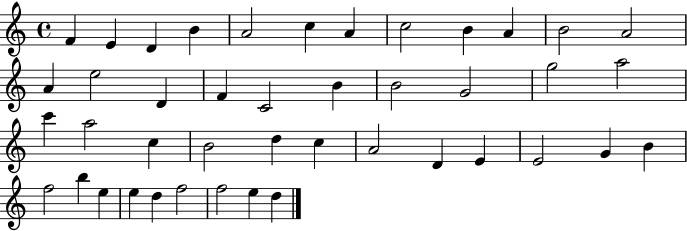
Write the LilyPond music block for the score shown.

{
  \clef treble
  \time 4/4
  \defaultTimeSignature
  \key c \major
  f'4 e'4 d'4 b'4 | a'2 c''4 a'4 | c''2 b'4 a'4 | b'2 a'2 | \break a'4 e''2 d'4 | f'4 c'2 b'4 | b'2 g'2 | g''2 a''2 | \break c'''4 a''2 c''4 | b'2 d''4 c''4 | a'2 d'4 e'4 | e'2 g'4 b'4 | \break f''2 b''4 e''4 | e''4 d''4 f''2 | f''2 e''4 d''4 | \bar "|."
}